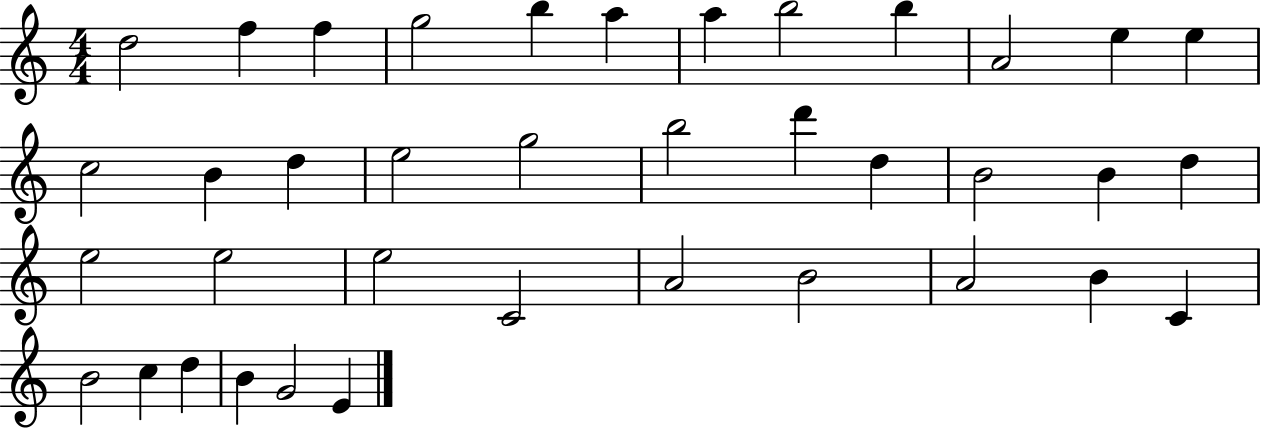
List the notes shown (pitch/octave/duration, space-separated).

D5/h F5/q F5/q G5/h B5/q A5/q A5/q B5/h B5/q A4/h E5/q E5/q C5/h B4/q D5/q E5/h G5/h B5/h D6/q D5/q B4/h B4/q D5/q E5/h E5/h E5/h C4/h A4/h B4/h A4/h B4/q C4/q B4/h C5/q D5/q B4/q G4/h E4/q